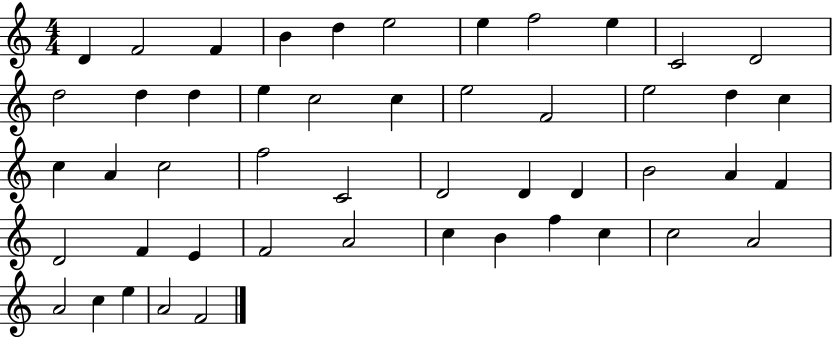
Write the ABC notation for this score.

X:1
T:
M:4/4
L:1/8
K:C
D2 F4 F2 | B2 d2 e4 | e2 f4 e2 | C4 D4 |
d4 d2 d2 | e2 c4 c2 | e4 F4 | e4 d2 c2 |
c2 A2 c4 | f4 C4 | D4 D2 D2 | B4 A2 F2 |
D4 F2 E2 | F4 A4 | c2 B2 f2 c2 | c4 A4 |
A4 c2 e2 | A4 F4 |]